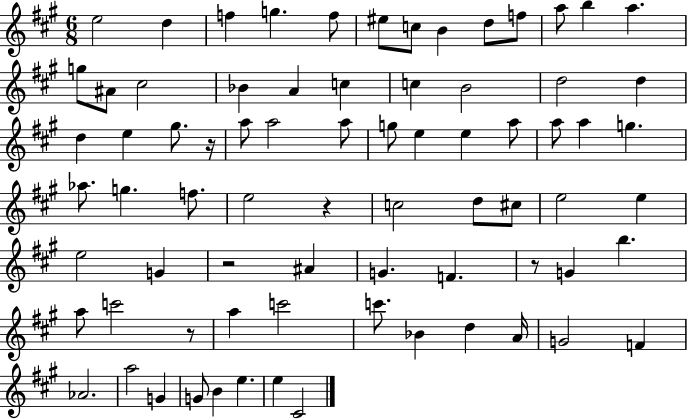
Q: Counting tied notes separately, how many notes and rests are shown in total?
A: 75